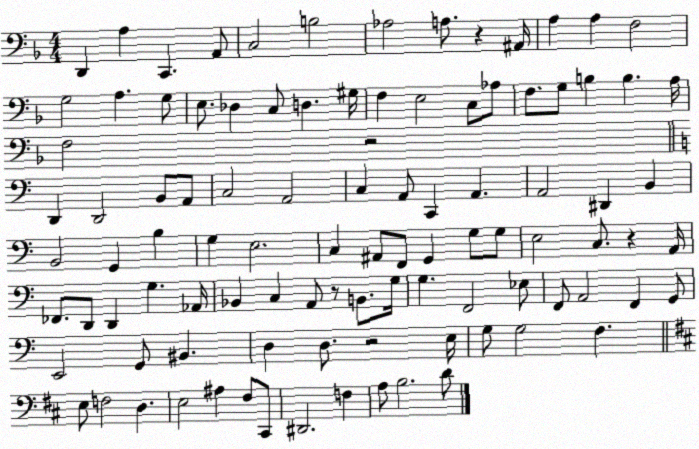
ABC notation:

X:1
T:
M:4/4
L:1/8
K:F clef=bass
D,,2 A,2 C,,3 A,, | C,4 =B,4 | _A,4 =A,3/2 z2 ^A,,/2 | A,2 A,2 F,4 |
G,4 A,3 G, | E,3/2 _D,2 C, =D,3 ^G,/2 | F,2 E,4 C, _A, | F,3/2 G, =B,2 =B,3 A,/2 |
F,4 z4 ||
K:C clef=bass
D,,2 D,,4 B,, A,, | C,4 A,,4 | C,2 A,, C,,2 A,,3 | A,,4 ^D,,2 B,,2 |
B,,4 G,,2 B,2 | G,2 E,6 | C,2 ^A,, F,, G,,2 G, G, | E,4 C,3/2 z2 A,,/2 |
_F,,3/2 D,, D,,2 G,3 _A,,/2 | _B,,2 C,2 A,, z =B,,3/2 G,/2 | G,3 F,,4 _E, | F,, A,,4 F,,2 G,, |
E,,4 G,, ^B,,3 | D,2 D,3/2 z4 E,/2 | G, G,4 F,3 ||
K:D clef=bass
E, =F,4 D,3 | E,4 ^A,2 F, C,, | ^D,,6 =F,2 | A, B,6 D |]